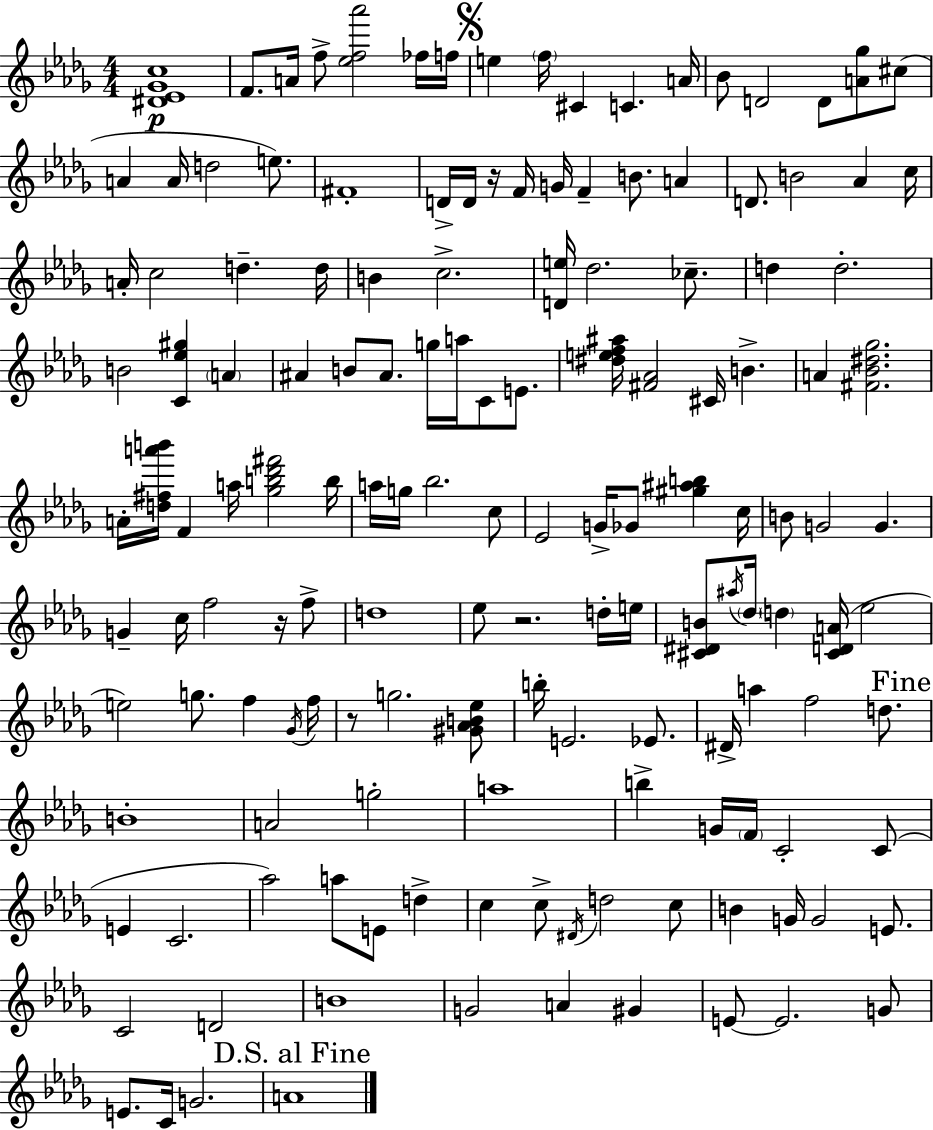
{
  \clef treble
  \numericTimeSignature
  \time 4/4
  \key bes \minor
  <dis' ees' ges' c''>1\p | f'8. a'16 f''8-> <ees'' f'' aes'''>2 fes''16 f''16 | \mark \markup { \musicglyph "scripts.segno" } e''4 \parenthesize f''16 cis'4 c'4. a'16 | bes'8 d'2 d'8 <a' ges''>8 cis''8( | \break a'4 a'16 d''2 e''8.) | fis'1-. | d'16-> d'16 r16 f'16 g'16 f'4-- b'8. a'4 | d'8. b'2 aes'4 c''16 | \break a'16-. c''2 d''4.-- d''16 | b'4 c''2.-> | <d' e''>16 des''2. ces''8.-- | d''4 d''2.-. | \break b'2 <c' ees'' gis''>4 \parenthesize a'4 | ais'4 b'8 ais'8. g''16 a''16 c'8 e'8. | <dis'' e'' f'' ais''>16 <fis' aes'>2 cis'16 b'4.-> | a'4 <fis' bes' dis'' ges''>2. | \break a'16-. <d'' fis'' a''' b'''>16 f'4 a''16 <ges'' b'' des''' fis'''>2 b''16 | a''16 g''16 bes''2. c''8 | ees'2 g'16-> ges'8 <gis'' ais'' b''>4 c''16 | b'8 g'2 g'4. | \break g'4-- c''16 f''2 r16 f''8-> | d''1 | ees''8 r2. d''16-. e''16 | <cis' dis' b'>8 \acciaccatura { ais''16 } \parenthesize des''16 \parenthesize d''4 <cis' d' a'>16( ees''2 | \break e''2) g''8. f''4 \acciaccatura { ges'16 } f''16 | r8 g''2. <gis' aes' b' ees''>8 | b''16-. e'2. ees'8. | dis'16-> a''4 f''2 d''8. | \break \once \override Score.RehearsalMark.break-visibility = #begin-of-line-invisible \once \override Score.RehearsalMark.self-alignment-X = #RIGHT \mark "Fine" b'1-. | a'2 g''2-. | a''1 | b''4-> g'16 \parenthesize f'16 c'2-. c'8( | \break e'4 c'2. | aes''2) a''8 e'8 d''4-> | c''4 c''8-> \acciaccatura { dis'16 } d''2 c''8 | b'4 g'16 g'2 e'8. | \break c'2 d'2 | b'1 | g'2 a'4 gis'4 | e'8~ e'2. g'8 | \break e'8. c'16 g'2. | a'1 | \once \override Score.RehearsalMark.break-visibility = #begin-of-line-invisible \once \override Score.RehearsalMark.self-alignment-X = #RIGHT \mark "D.S. al Fine" \bar "|."
}